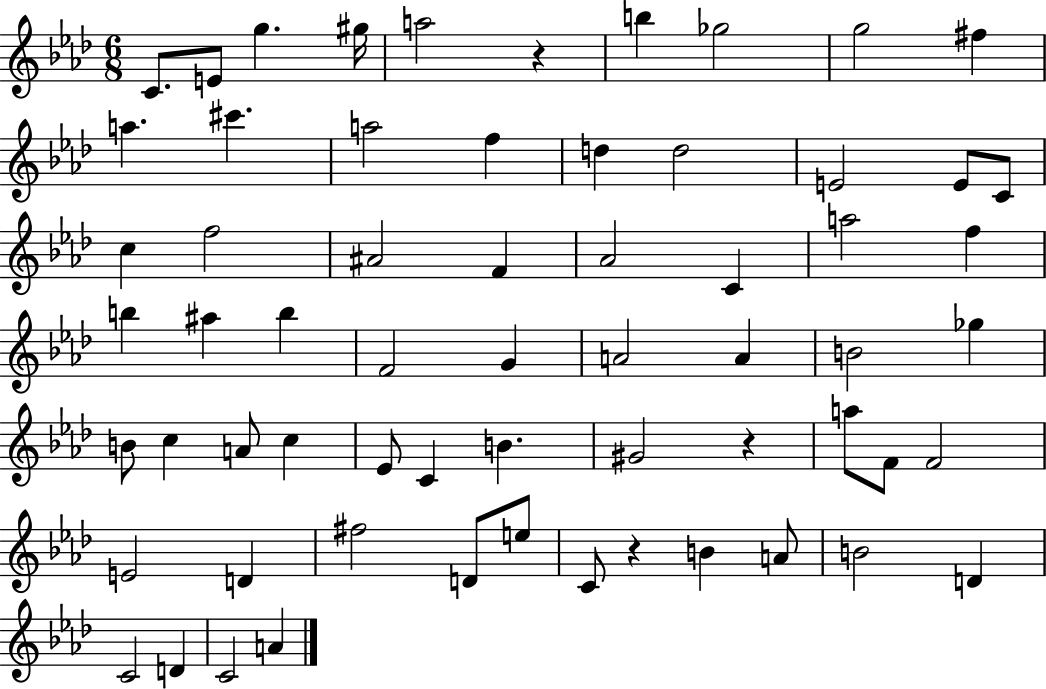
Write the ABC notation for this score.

X:1
T:
M:6/8
L:1/8
K:Ab
C3/2 =E g3 ^g/2 | =a4 z2 | =b2 _g4 | g4 ^f2 |
=a3 ^c'3 | =a4 f2 | =d2 =d4 | =E4 =E C |
c2 f4 | ^A4 F2 | A4 C2 | =a4 f2 |
=b2 ^a2 =b2 | F4 G2 | =A4 =A2 | =B4 _g2 |
=B c2 =A c2 | E C2 =B3 | ^G4 z2 | =a F F4 |
=E4 =D2 | ^f4 =D =e | C z2 =B2 =A | =B4 =D2 |
C4 =D2 | C4 =A2 |]